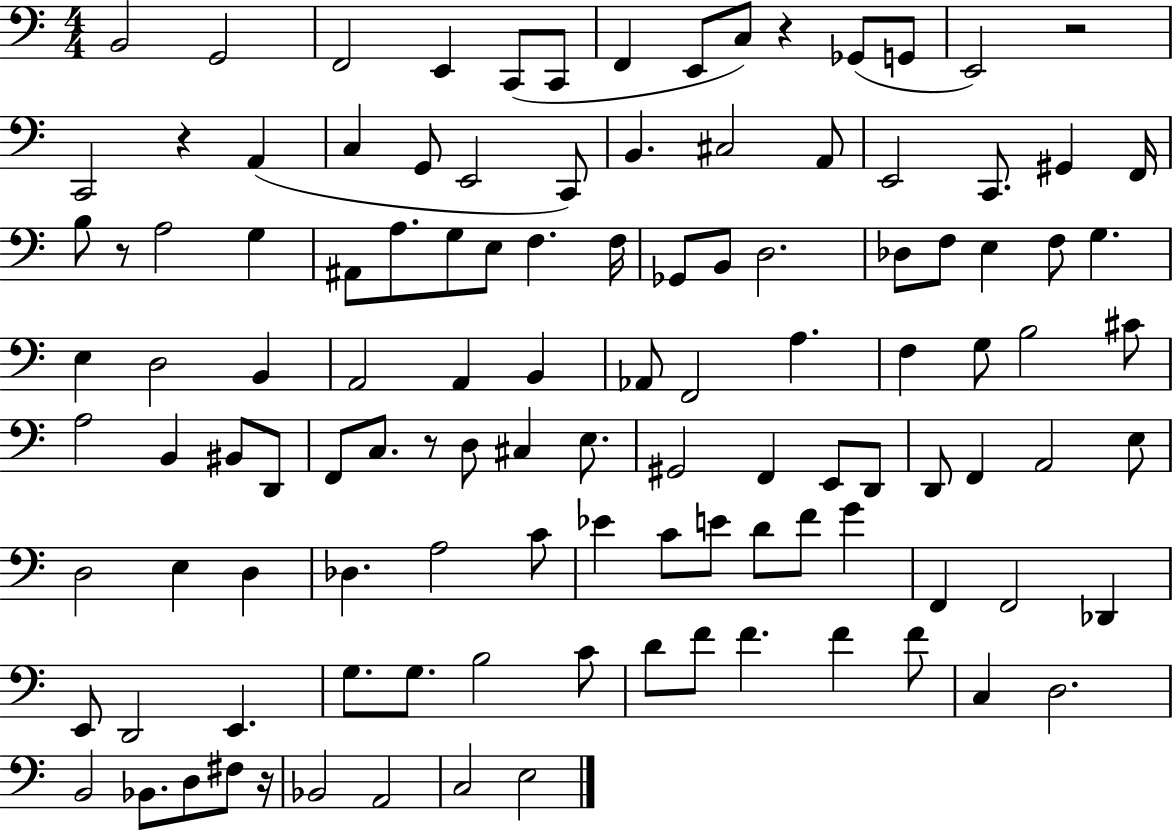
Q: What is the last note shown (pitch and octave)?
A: E3